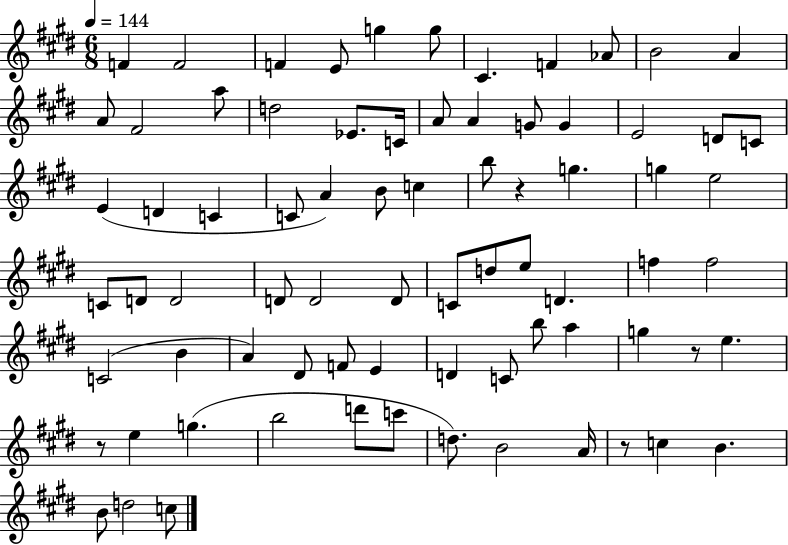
{
  \clef treble
  \numericTimeSignature
  \time 6/8
  \key e \major
  \tempo 4 = 144
  f'4 f'2 | f'4 e'8 g''4 g''8 | cis'4. f'4 aes'8 | b'2 a'4 | \break a'8 fis'2 a''8 | d''2 ees'8. c'16 | a'8 a'4 g'8 g'4 | e'2 d'8 c'8 | \break e'4( d'4 c'4 | c'8 a'4) b'8 c''4 | b''8 r4 g''4. | g''4 e''2 | \break c'8 d'8 d'2 | d'8 d'2 d'8 | c'8 d''8 e''8 d'4. | f''4 f''2 | \break c'2( b'4 | a'4) dis'8 f'8 e'4 | d'4 c'8 b''8 a''4 | g''4 r8 e''4. | \break r8 e''4 g''4.( | b''2 d'''8 c'''8 | d''8.) b'2 a'16 | r8 c''4 b'4. | \break b'8 d''2 c''8 | \bar "|."
}